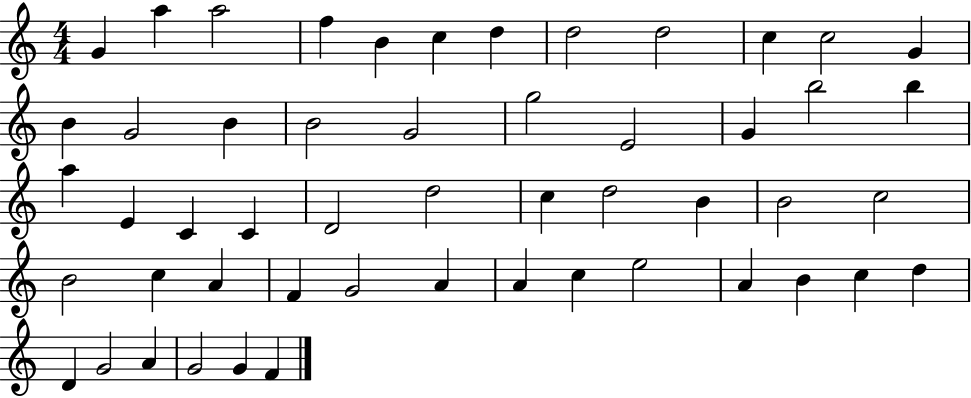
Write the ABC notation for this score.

X:1
T:
M:4/4
L:1/8
K:C
G2 a2 a4 | f2 B2 c2 d2 | d4 d4 | c2 c4 G2 |
B2 G4 B2 | B4 G4 | g4 E4 | G2 b4 b2 |
a2 E2 C2 C2 | D4 d4 | c2 d4 B2 | B4 c4 |
B4 c2 A2 | F2 G4 A2 | A2 c2 e4 | A2 B2 c2 d2 |
D2 G4 A2 | G4 G2 F2 |]